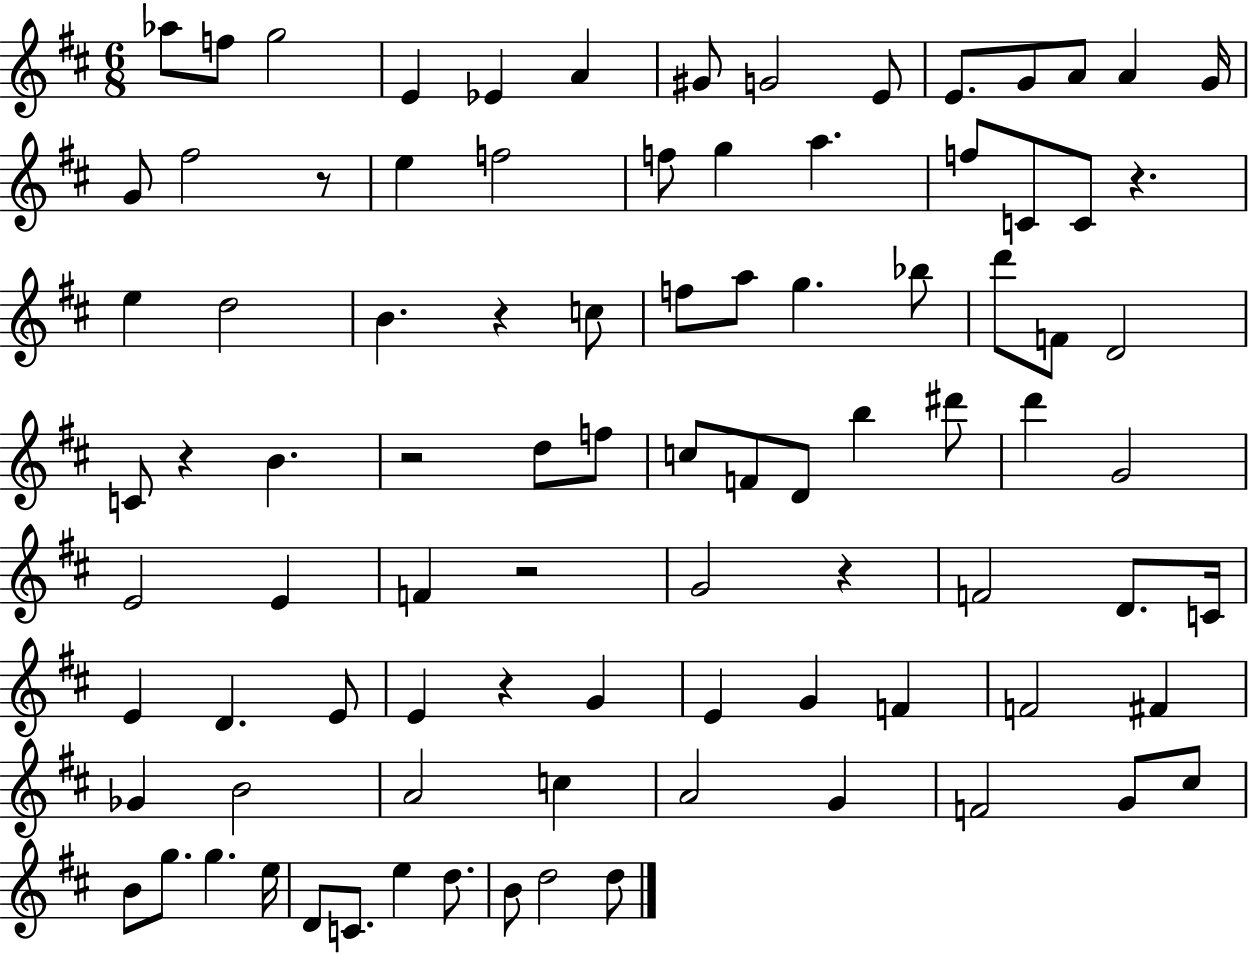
X:1
T:
M:6/8
L:1/8
K:D
_a =f g4 | E2 _E2 A2 | ^G =G4 E | E3/2 G A A2 G/2 |
G f4 z | e2 =f4 | =f g2 a3 | =f =C =C z3 |
e2 d4 | B3 z2 =c | =f a g3 _b | d' =F D4 |
=C z2 B3 | z4 d =f | =c =F D b2 ^d' | d'2 G4 |
E4 E2 | =F2 z4 | G4 z2 | =F4 D3/2 =C/2 |
E2 D3 E | E2 z2 G2 | E2 G2 =F2 | =F4 ^F2 |
_G2 B4 | A4 =c2 | A4 G2 | =F4 G c |
B g3/2 g3 e/2 | D =C3/2 e2 d3/2 | B d4 d |]